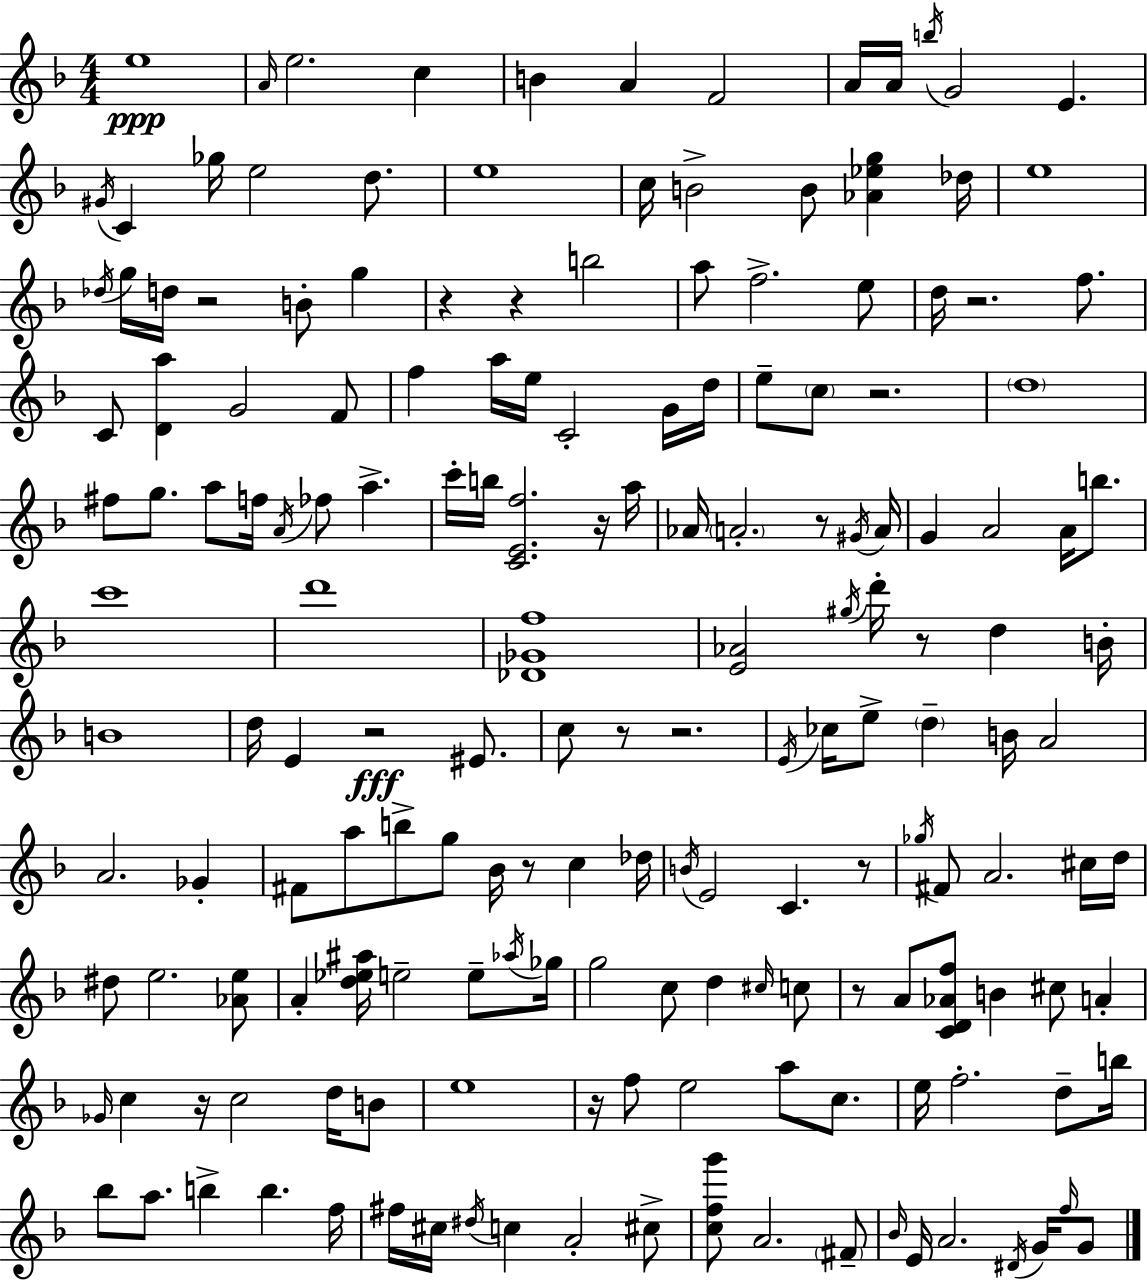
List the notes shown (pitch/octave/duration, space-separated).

E5/w {A4/s} E5/h. C5/q B4/q A4/q F4/h A4/s A4/s {B5/s} G4/h E4/q. {G#4/s} C4/q Gb5/s E5/h D5/e. E5/w C5/s B4/h B4/e [Ab4,Eb5,G5]/q Db5/s E5/w {Db5/s} G5/s D5/s R/h B4/e G5/q R/q R/q B5/h A5/e F5/h. E5/e D5/s R/h. F5/e. C4/e [D4,A5]/q G4/h F4/e F5/q A5/s E5/s C4/h G4/s D5/s E5/e C5/e R/h. D5/w F#5/e G5/e. A5/e F5/s {A4/s} Fb5/e A5/q. C6/s B5/s [C4,E4,F5]/h. R/s A5/s Ab4/s A4/h. R/e {G#4/s} A4/s G4/q A4/h A4/s B5/e. C6/w D6/w [Db4,Gb4,F5]/w [E4,Ab4]/h {G#5/s} D6/s R/e D5/q B4/s B4/w D5/s E4/q R/h E#4/e. C5/e R/e R/h. {E4/s} Cb5/s E5/e D5/q B4/s A4/h A4/h. Gb4/q F#4/e A5/e B5/e G5/e Bb4/s R/e C5/q Db5/s {B4/s} E4/h C4/q. R/e {Gb5/s} F#4/e A4/h. C#5/s D5/s D#5/e E5/h. [Ab4,E5]/e A4/q [D5,Eb5,A#5]/s E5/h E5/e {Ab5/s} Gb5/s G5/h C5/e D5/q {C#5/s} C5/e R/e A4/e [C4,D4,Ab4,F5]/e B4/q C#5/e A4/q {Gb4/s} C5/q R/s C5/h D5/s B4/e E5/w R/s F5/e E5/h A5/e C5/e. E5/s F5/h. D5/e B5/s Bb5/e A5/e. B5/q B5/q. F5/s F#5/s C#5/s {D#5/s} C5/q A4/h C#5/e [C5,F5,G6]/e A4/h. F#4/e {Bb4/s} E4/s A4/h. {D#4/s} G4/s {F5/s} G4/e